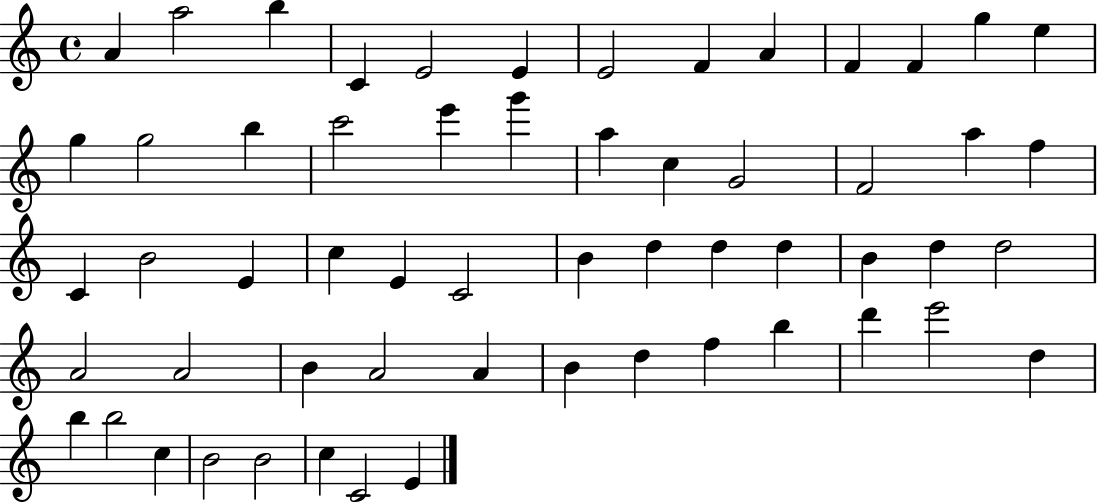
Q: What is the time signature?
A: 4/4